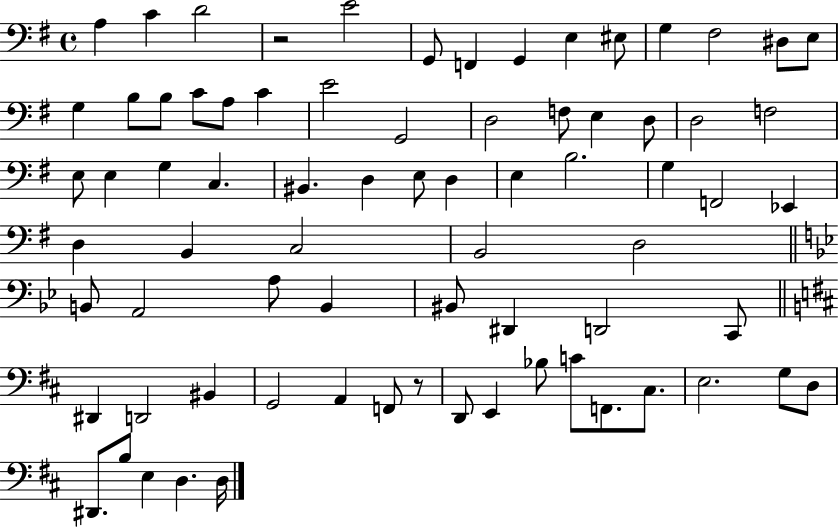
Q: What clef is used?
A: bass